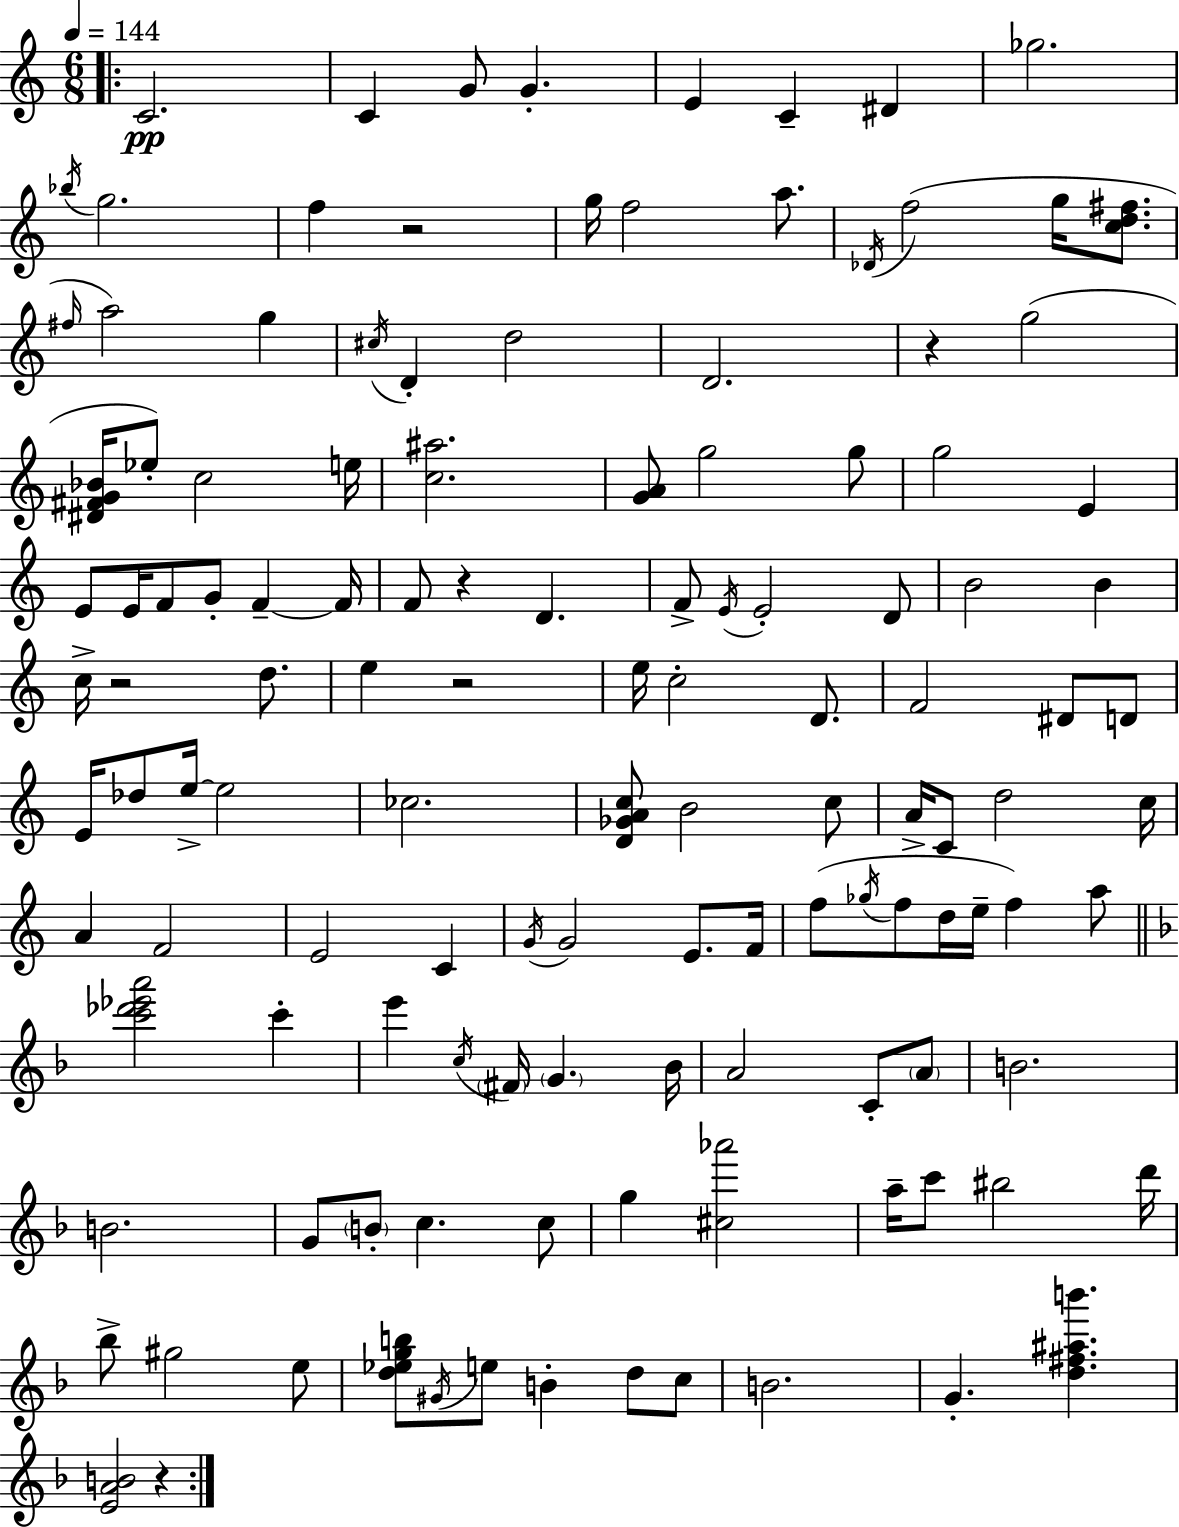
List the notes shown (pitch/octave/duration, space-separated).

C4/h. C4/q G4/e G4/q. E4/q C4/q D#4/q Gb5/h. {Bb5/s} G5/h. F5/q R/h G5/s F5/h A5/e. {Db4/s} F5/h G5/s [C5,D5,F#5]/e. {F#5/s} A5/h G5/q {C#5/s} D4/q D5/h D4/h. R/q G5/h [D#4,F#4,G4,Bb4]/s Eb5/e C5/h E5/s [C5,A#5]/h. [G4,A4]/e G5/h G5/e G5/h E4/q E4/e E4/s F4/e G4/e F4/q F4/s F4/e R/q D4/q. F4/e {E4/s} E4/h D4/e B4/h B4/q C5/s R/h D5/e. E5/q R/h E5/s C5/h D4/e. F4/h D#4/e D4/e E4/s Db5/e E5/s E5/h Cb5/h. [D4,Gb4,A4,C5]/e B4/h C5/e A4/s C4/e D5/h C5/s A4/q F4/h E4/h C4/q {G4/s} G4/h E4/e. F4/s F5/e {Gb5/s} F5/e D5/s E5/s F5/q A5/e [C6,Db6,Eb6,A6]/h C6/q E6/q {C5/s} F#4/s G4/q. Bb4/s A4/h C4/e A4/e B4/h. B4/h. G4/e B4/e C5/q. C5/e G5/q [C#5,Ab6]/h A5/s C6/e B#5/h D6/s Bb5/e G#5/h E5/e [D5,Eb5,G5,B5]/e {G#4/s} E5/e B4/q D5/e C5/e B4/h. G4/q. [D5,F#5,A#5,B6]/q. [E4,A4,B4]/h R/q